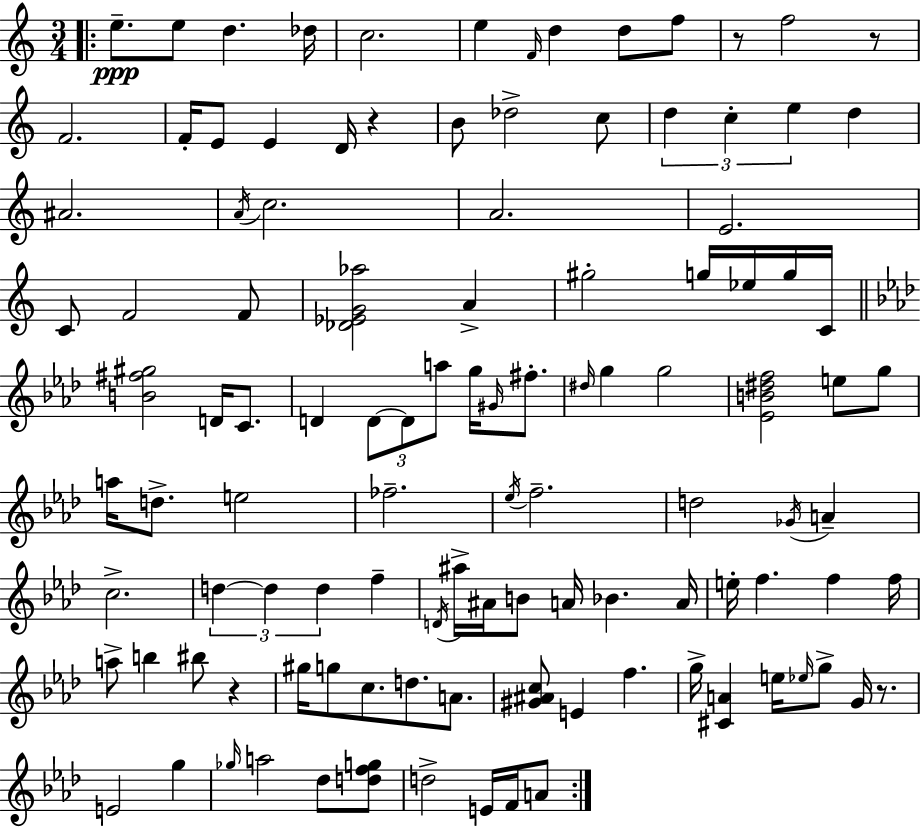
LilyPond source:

{
  \clef treble
  \numericTimeSignature
  \time 3/4
  \key c \major
  \repeat volta 2 { \bar ".|:" e''8.--\ppp e''8 d''4. des''16 | c''2. | e''4 \grace { f'16 } d''4 d''8 f''8 | r8 f''2 r8 | \break f'2. | f'16-. e'8 e'4 d'16 r4 | b'8 des''2-> c''8 | \tuplet 3/2 { d''4 c''4-. e''4 } d''4 | \break ais'2. | \acciaccatura { a'16 } c''2. | a'2. | e'2. | \break c'8 f'2 f'8 | <des' ees' g' aes''>2 a'4-> | gis''2-. g''16 ees''16 g''16 c'16 | \bar "||" \break \key aes \major <b' fis'' gis''>2 d'16 c'8. | d'4 \tuplet 3/2 { d'8~ d'8 a''8 } g''16 \grace { gis'16 } fis''8.-. | \grace { dis''16 } g''4 g''2 | <ees' b' dis'' f''>2 e''8 g''8 | \break a''16 d''8.-> e''2 | fes''2.-- | \acciaccatura { ees''16 } f''2.-- | d''2 \acciaccatura { ges'16 } a'4-- | \break c''2.-> | \tuplet 3/2 { d''4~ d''4 d''4 } f''4-- | \acciaccatura { d'16 } ais''16-> ais'16 b'8 a'16 bes'4. a'16 | e''16-. f''4. f''4 f''16 | \break a''8-> b''4 bis''8 r4 | gis''16 g''8 c''8. d''8. a'8. | <gis' ais' c''>8 e'4 f''4. | g''16-> <cis' a'>4 e''16 \grace { ees''16 } g''8-> g'16 r8. | \break e'2 g''4 | \grace { ges''16 } a''2 des''8 <d'' f'' g''>8 | d''2-> e'16 f'16 a'8 | }
}